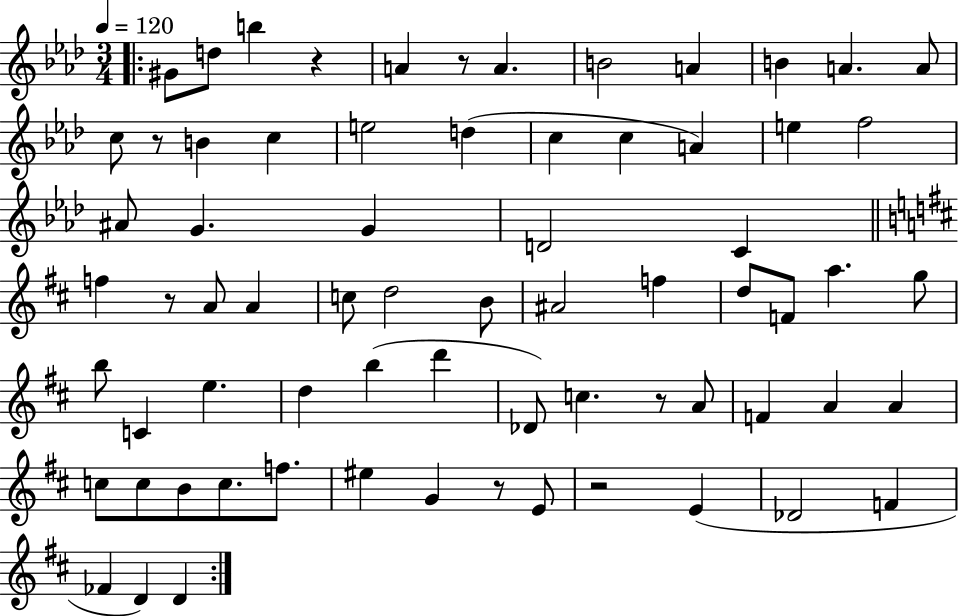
G#4/e D5/e B5/q R/q A4/q R/e A4/q. B4/h A4/q B4/q A4/q. A4/e C5/e R/e B4/q C5/q E5/h D5/q C5/q C5/q A4/q E5/q F5/h A#4/e G4/q. G4/q D4/h C4/q F5/q R/e A4/e A4/q C5/e D5/h B4/e A#4/h F5/q D5/e F4/e A5/q. G5/e B5/e C4/q E5/q. D5/q B5/q D6/q Db4/e C5/q. R/e A4/e F4/q A4/q A4/q C5/e C5/e B4/e C5/e. F5/e. E#5/q G4/q R/e E4/e R/h E4/q Db4/h F4/q Fb4/q D4/q D4/q